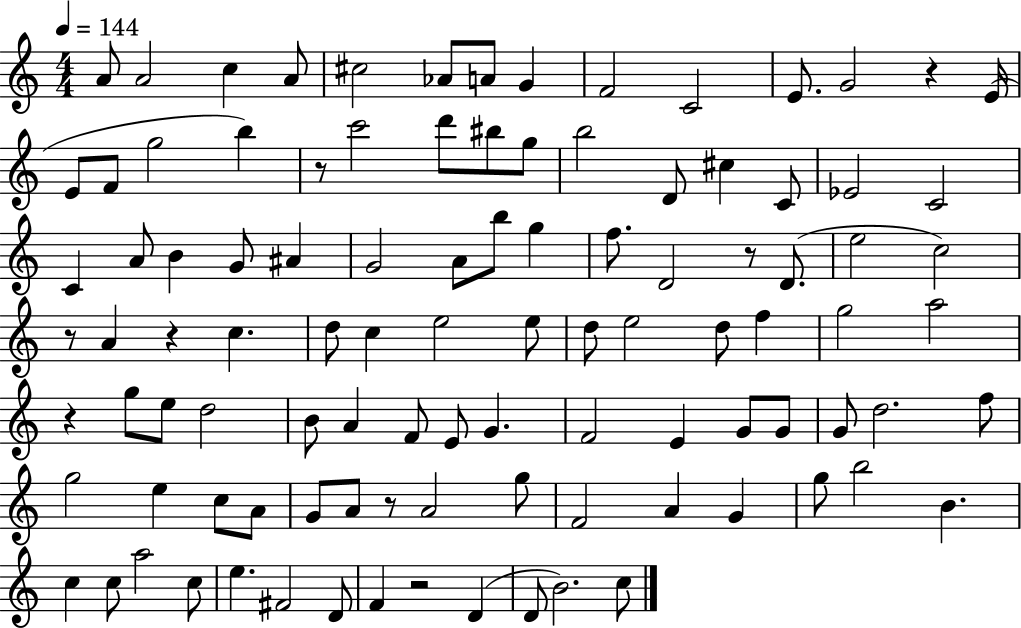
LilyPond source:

{
  \clef treble
  \numericTimeSignature
  \time 4/4
  \key c \major
  \tempo 4 = 144
  a'8 a'2 c''4 a'8 | cis''2 aes'8 a'8 g'4 | f'2 c'2 | e'8. g'2 r4 e'16( | \break e'8 f'8 g''2 b''4) | r8 c'''2 d'''8 bis''8 g''8 | b''2 d'8 cis''4 c'8 | ees'2 c'2 | \break c'4 a'8 b'4 g'8 ais'4 | g'2 a'8 b''8 g''4 | f''8. d'2 r8 d'8.( | e''2 c''2) | \break r8 a'4 r4 c''4. | d''8 c''4 e''2 e''8 | d''8 e''2 d''8 f''4 | g''2 a''2 | \break r4 g''8 e''8 d''2 | b'8 a'4 f'8 e'8 g'4. | f'2 e'4 g'8 g'8 | g'8 d''2. f''8 | \break g''2 e''4 c''8 a'8 | g'8 a'8 r8 a'2 g''8 | f'2 a'4 g'4 | g''8 b''2 b'4. | \break c''4 c''8 a''2 c''8 | e''4. fis'2 d'8 | f'4 r2 d'4( | d'8 b'2.) c''8 | \break \bar "|."
}